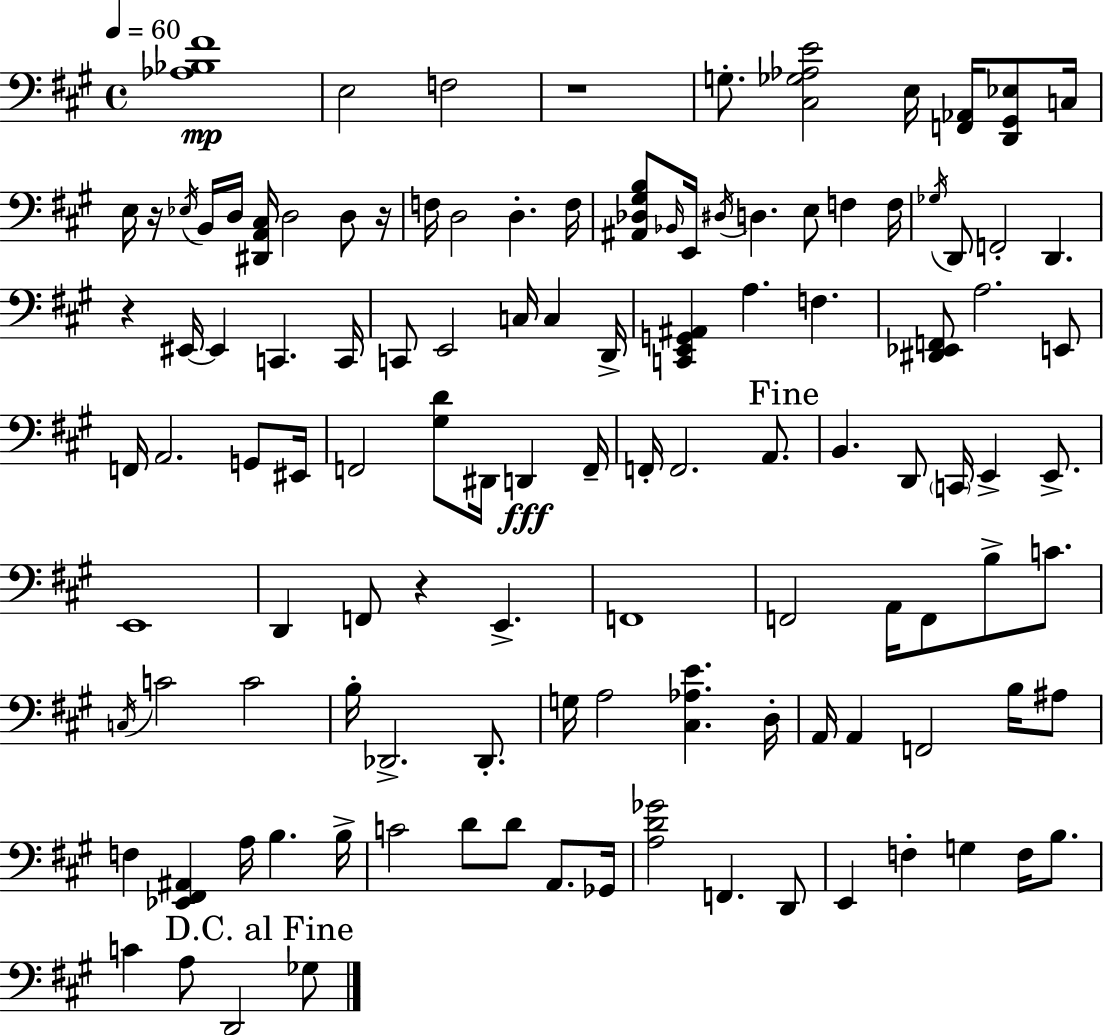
X:1
T:
M:C
L:1/8
Q:1/4=60
K:A clef=bass
!mp![_A,_B,F]8 | E,4 =F,4 | z8 | .=G,3/2 [C,_G,_A,E]4 E,/2 [=F,,_A,,]/2 [D,,^G,,_E,] =C,/2 |
E,/2 z/2 {/_E,/2} B,,/2 D,/2 [^D,,A,,C,]/2 =D,4 =D, z/2 | =F,/2 D,4 .D,3 =F,/2 | [^A,,_D,G,B,] {_B,,/2} E,,/2 {/^D,/2} =D,3 E, =F,2 =F,/2 | {/_G,/2} D,, .=F,,4 D,,3 |
z2 ^E,,/2- ^E,,2 =C,,3 =C,,/2 | =C,, E,,4 =C,/2 =C,2 !accent!D,,/2 | [=C,,E,,=G,,^A,,]2 =A,3 =F,3 | [^D,,_E,,=F,,] A,6 =E,, |
=F,,/2 A,,6 =G,, ^E,,/2 | =F,,4 [G,D] ^D,,/2 !fff!=D,,2 !tenuto!=F,,/2 | .=F,,/2 =F,,6 A,,3/2 "^Fine"| B,,3 D,, =C,,/2 !accent!E,,2 !accent!E,,3/2 |
E,,8 | D,,2 =F,, z2 !accent!E,,3 | =F,,8 | =F,,4 A,,/2 =F,, !accent!B, =C3/2 |
{/=C,/2} =C4 =C4 | .B,/2 !accent!_D,,6 ._D,,3/2 | =G,/2 A,4 [C,_A,E]3 .D,/2 | A,,/2 A,,2 =F,,4 B,/2 ^A, |
=F,2 [_E,,^F,,^A,,]2 =A,/2 B,3 !accent!B,/2 | =C4 D D A,,3/2 _G,,/2 | [A,D_G]4 =F,,3 D,, | E,,2 .=F,2 =G,2 =F,/2 B,3/2 |
=C2 A, D,,4 _G, "^D.C. al Fine"|]